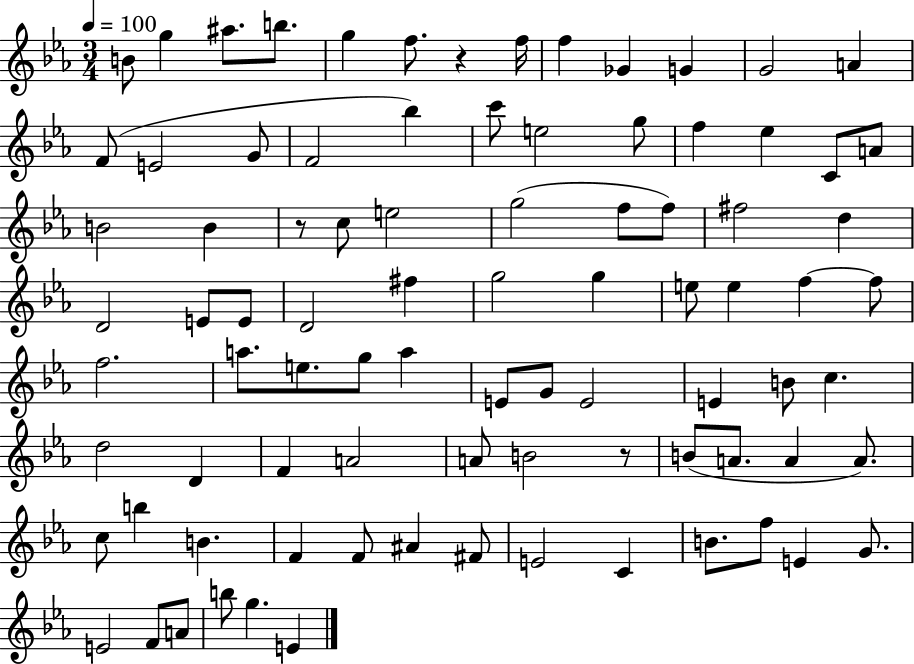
B4/e G5/q A#5/e. B5/e. G5/q F5/e. R/q F5/s F5/q Gb4/q G4/q G4/h A4/q F4/e E4/h G4/e F4/h Bb5/q C6/e E5/h G5/e F5/q Eb5/q C4/e A4/e B4/h B4/q R/e C5/e E5/h G5/h F5/e F5/e F#5/h D5/q D4/h E4/e E4/e D4/h F#5/q G5/h G5/q E5/e E5/q F5/q F5/e F5/h. A5/e. E5/e. G5/e A5/q E4/e G4/e E4/h E4/q B4/e C5/q. D5/h D4/q F4/q A4/h A4/e B4/h R/e B4/e A4/e. A4/q A4/e. C5/e B5/q B4/q. F4/q F4/e A#4/q F#4/e E4/h C4/q B4/e. F5/e E4/q G4/e. E4/h F4/e A4/e B5/e G5/q. E4/q